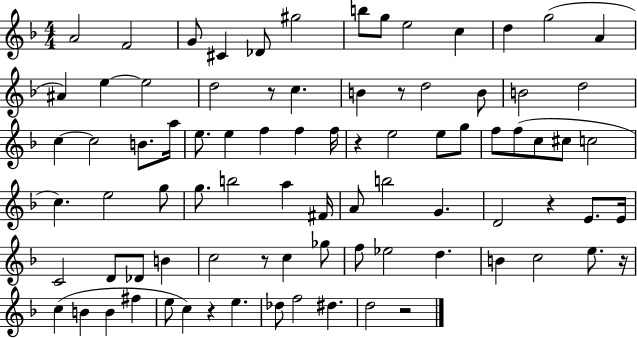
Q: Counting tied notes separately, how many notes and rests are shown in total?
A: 85